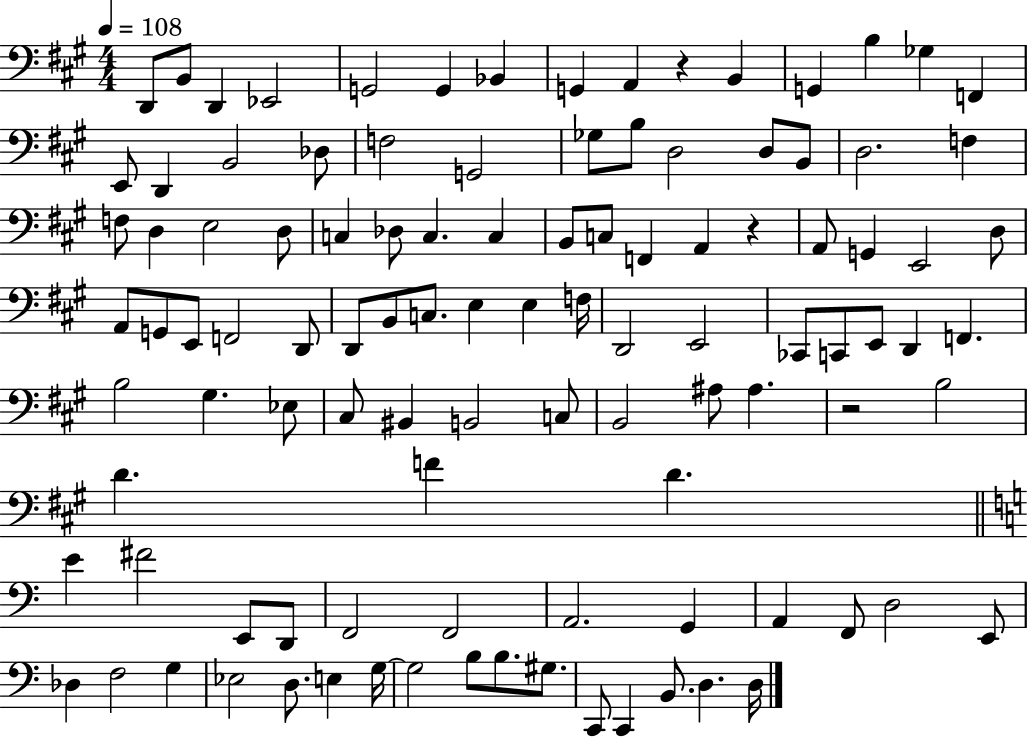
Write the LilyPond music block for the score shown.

{
  \clef bass
  \numericTimeSignature
  \time 4/4
  \key a \major
  \tempo 4 = 108
  d,8 b,8 d,4 ees,2 | g,2 g,4 bes,4 | g,4 a,4 r4 b,4 | g,4 b4 ges4 f,4 | \break e,8 d,4 b,2 des8 | f2 g,2 | ges8 b8 d2 d8 b,8 | d2. f4 | \break f8 d4 e2 d8 | c4 des8 c4. c4 | b,8 c8 f,4 a,4 r4 | a,8 g,4 e,2 d8 | \break a,8 g,8 e,8 f,2 d,8 | d,8 b,8 c8. e4 e4 f16 | d,2 e,2 | ces,8 c,8 e,8 d,4 f,4. | \break b2 gis4. ees8 | cis8 bis,4 b,2 c8 | b,2 ais8 ais4. | r2 b2 | \break d'4. f'4 d'4. | \bar "||" \break \key c \major e'4 fis'2 e,8 d,8 | f,2 f,2 | a,2. g,4 | a,4 f,8 d2 e,8 | \break des4 f2 g4 | ees2 d8. e4 g16~ | g2 b8 b8. gis8. | c,8 c,4 b,8. d4. d16 | \break \bar "|."
}